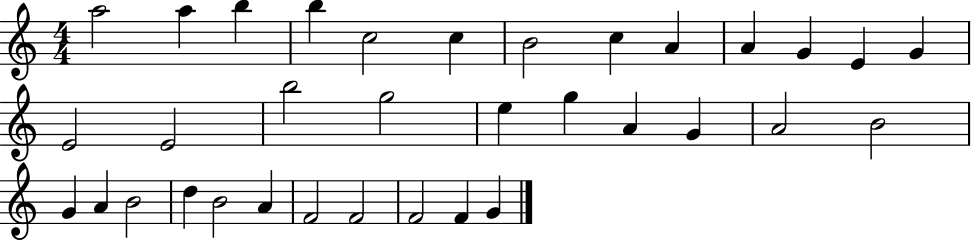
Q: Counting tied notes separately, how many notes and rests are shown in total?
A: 34